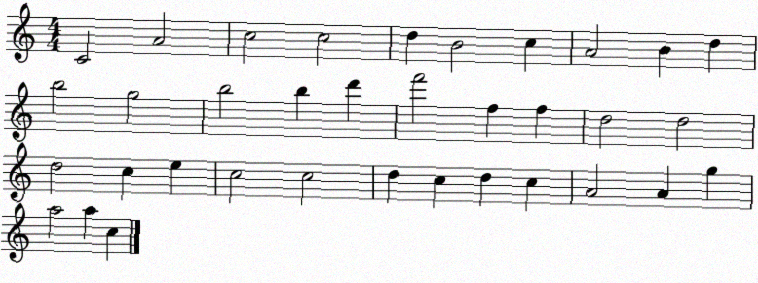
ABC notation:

X:1
T:
M:4/4
L:1/8
K:C
C4 A4 | c4 c4 | d2 B4 c2 | A4 B2 d2 |
b4 g4 | b4 b2 d'2 | f'4 f2 f2 | d4 d4 |
d4 c2 e2 | c4 c4 | d2 c2 d2 c2 | A4 A2 g2 |
a4 a2 c2 |]